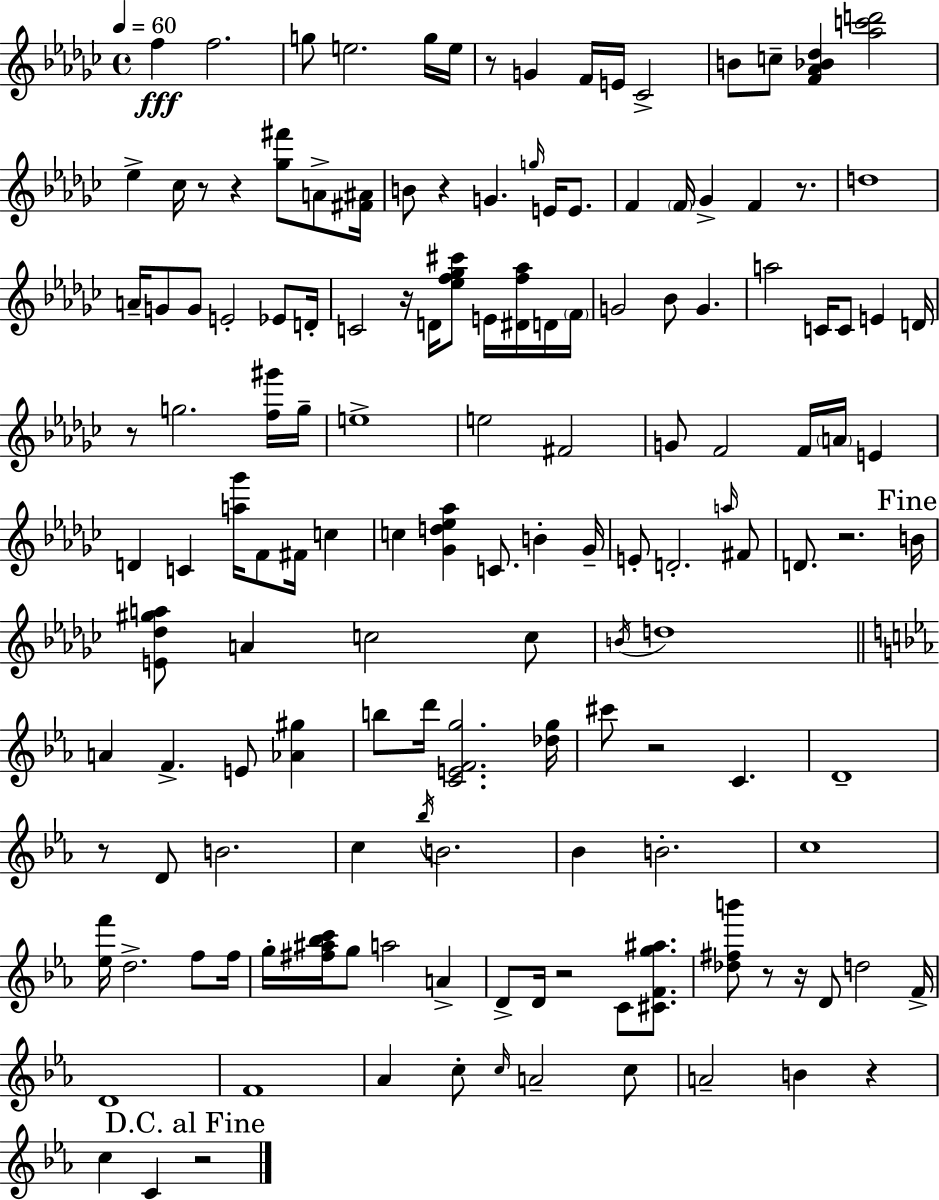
F5/q F5/h. G5/e E5/h. G5/s E5/s R/e G4/q F4/s E4/s Cb4/h B4/e C5/e [F4,Ab4,Bb4,Db5]/q [Ab5,C6,D6]/h Eb5/q Cb5/s R/e R/q [Gb5,F#6]/e A4/e [F#4,A#4]/s B4/e R/q G4/q. {G5/s} E4/s E4/e. F4/q F4/s Gb4/q F4/q R/e. D5/w A4/s G4/e G4/e E4/h Eb4/e D4/s C4/h R/s D4/s [Eb5,F5,Gb5,C#6]/e E4/s [D#4,F5,Ab5]/s D4/s F4/s G4/h Bb4/e G4/q. A5/h C4/s C4/e E4/q D4/s R/e G5/h. [F5,G#6]/s G5/s E5/w E5/h F#4/h G4/e F4/h F4/s A4/s E4/q D4/q C4/q [A5,Gb6]/s F4/e F#4/s C5/q C5/q [Gb4,D5,Eb5,Ab5]/q C4/e. B4/q Gb4/s E4/e D4/h. {A5/s} F#4/e D4/e. R/h. B4/s [E4,Db5,G#5,A5]/e A4/q C5/h C5/e {B4/s} D5/w A4/q F4/q. E4/e [Ab4,G#5]/q B5/e D6/s [C4,E4,F4,G5]/h. [Db5,G5]/s C#6/e R/h C4/q. D4/w R/e D4/e B4/h. C5/q {Bb5/s} B4/h. Bb4/q B4/h. C5/w [Eb5,F6]/s D5/h. F5/e F5/s G5/s [F#5,A#5,Bb5,C6]/s G5/e A5/h A4/q D4/e D4/s R/h C4/e [C#4,F4,G5,A#5]/e. [Db5,F#5,B6]/e R/e R/s D4/e D5/h F4/s D4/w F4/w Ab4/q C5/e {C5/s} A4/h C5/e A4/h B4/q R/q C5/q C4/q R/h